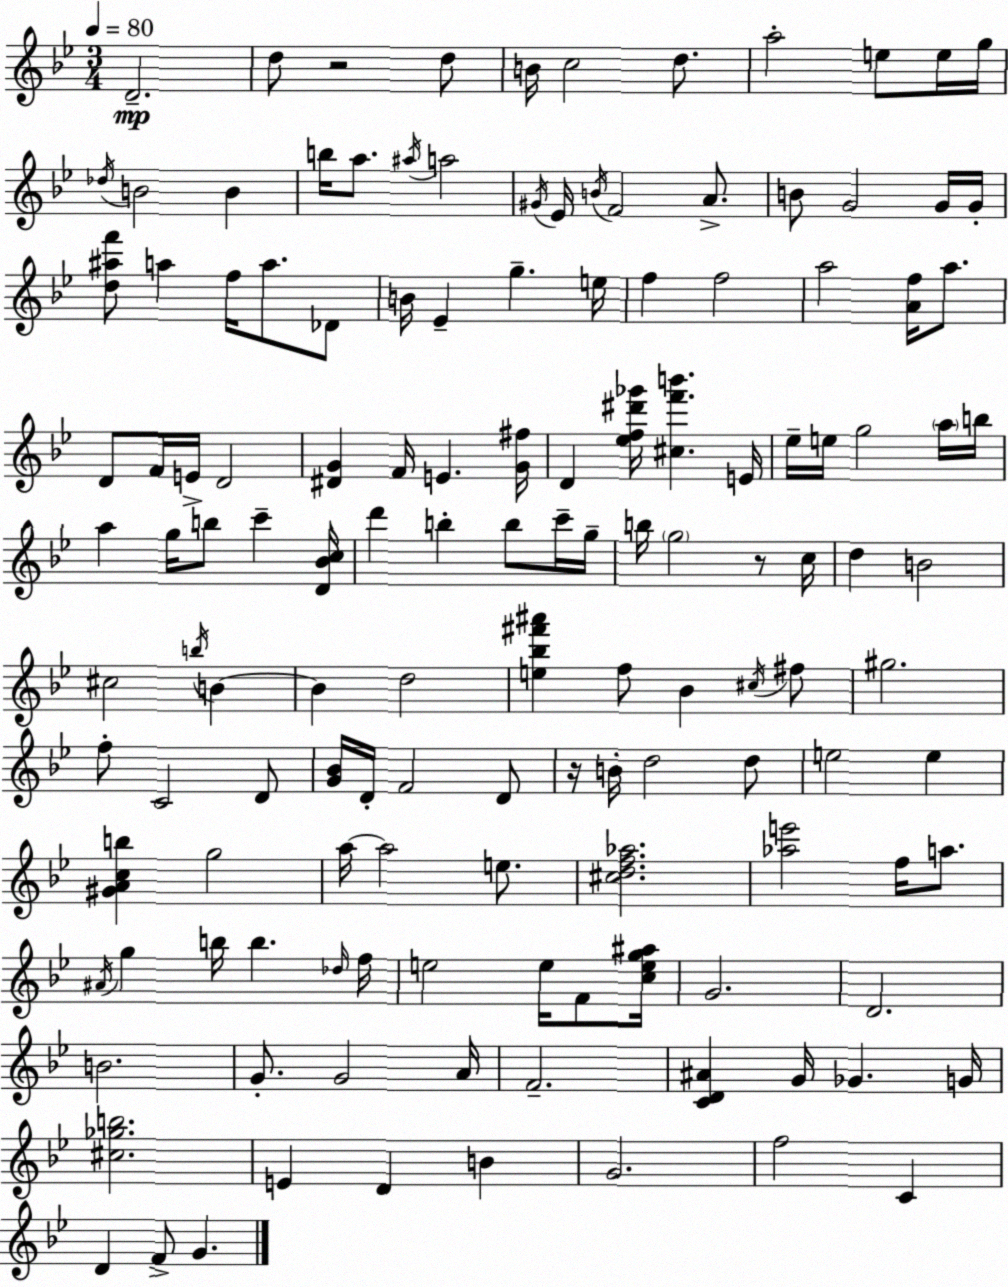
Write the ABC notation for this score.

X:1
T:
M:3/4
L:1/8
Q:1/4=80
K:Bb
!mp!!tenuto!D6 | d z4 d | =B/2 c4 d3/2 | .a4 =e =e/2 g/2 |
{/_d/2} =B4 =B2 | =b/2 a3/2 {/^a/2} =a4 | {/^G/2} E/2 {/=B/2} F4 !accent!A3/2 | =B G4 G/2 .G/2 |
[d^af'] =a2 f/2 =a3/2 _D | =B/2 !tenuto!E2 !tenuto!g3 =e/2 | f2 f4 | a4 [Af]/2 a3/2 |
D F/2 !accent!=E/2 D4 | [^DG]2 F/2 =E3 [G^f]/2 | D2 [ef^d'_g']/2 [^cf'=b']3 =E/2 | !tenuto!e/2 =e/2 g4 a/2 =b/2 |
a2 g/2 =b !tenuto!c'2 [D_Bc]/2 | d'2 .=b2 =b !tenuto!c'/2 !tenuto!g/2 | =b/2 g4 z c/2 | d2 =B4 |
^c4 {/=b/2} =B2- | =B2 d4 | [=eb^f'^a']2 =f B2 {/^c/2} ^f | ^g6 |
.f C4 D | [GB]/2 .D/2 F4 D | z/2 .=B/2 d4 d | =e4 =e2 |
[^GAc=b]2 =g4 | a/2- a4 =e3/2 | [^cdf_a]6 | [_a=e']4 f/2 =a3/2 |
{/^A/2} g2 =b/2 =b3 {_d/2} f/2 | =e4 =e/2 F [c=eg^a]/2 | G6 | D6 |
=B6 | .G3/2 G4 A/2 | !tenuto!F6 | [CD^A]2 G/2 _G3 =G/2 |
[^c_g=b]6 | =E2 D2 =B2 | G6 | f4 C2 |
D2 !accent!F G3 |]